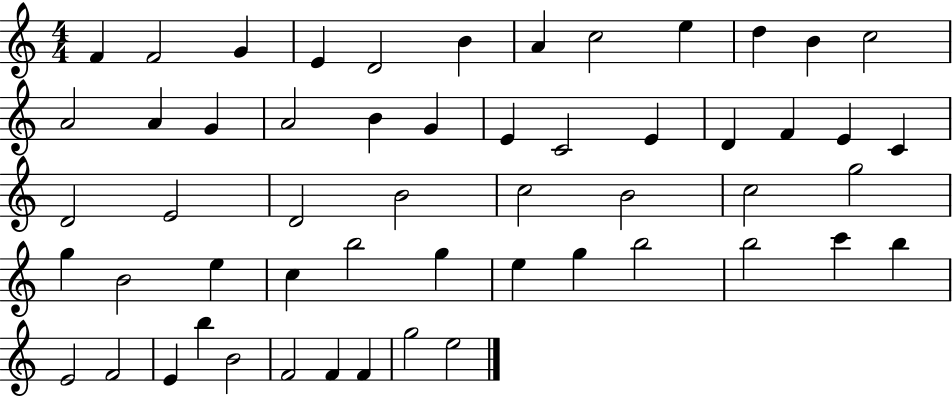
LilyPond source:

{
  \clef treble
  \numericTimeSignature
  \time 4/4
  \key c \major
  f'4 f'2 g'4 | e'4 d'2 b'4 | a'4 c''2 e''4 | d''4 b'4 c''2 | \break a'2 a'4 g'4 | a'2 b'4 g'4 | e'4 c'2 e'4 | d'4 f'4 e'4 c'4 | \break d'2 e'2 | d'2 b'2 | c''2 b'2 | c''2 g''2 | \break g''4 b'2 e''4 | c''4 b''2 g''4 | e''4 g''4 b''2 | b''2 c'''4 b''4 | \break e'2 f'2 | e'4 b''4 b'2 | f'2 f'4 f'4 | g''2 e''2 | \break \bar "|."
}